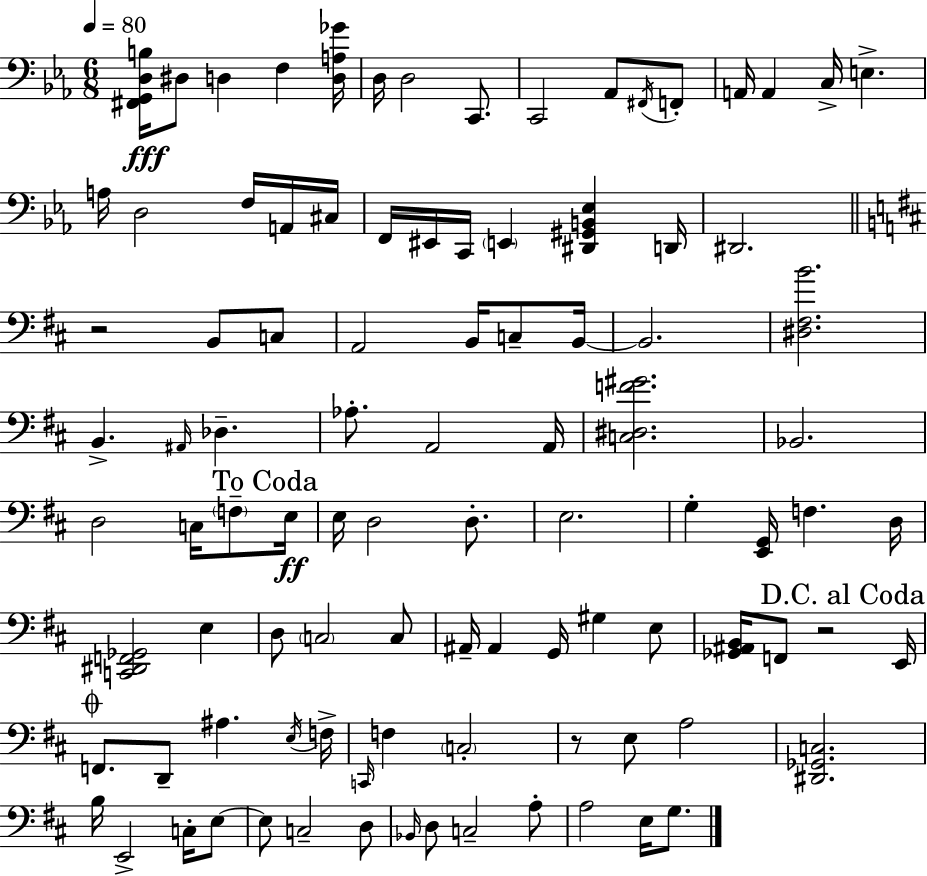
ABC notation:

X:1
T:
M:6/8
L:1/8
Q:1/4=80
K:Cm clef=bass
!fff![^F,,G,,D,=B,]/2 ^D, =D,2 =F,2 [=D,=A,_G]/2 | D,/2 D,4 C,,3/2 | C,,4 A,, {/^F,,/2} .=F,, | =A,,/2 =A,,2 !accent!C,/2 !accent!=E,3 |
=A,/2 D,4 F,/2 =A,,/2 ^C,/2 | F,,/2 ^E,,/2 C,,/2 =E,,2 [^D,,^G,,=B,,_E,]2 =D,,/2 | ^D,,6 ||
K:Bm clef=bass
z4 B,, =C, | A,,4 B,,/2 !tenuto!=C, B,,/2- | B,,6 | [^D,F,B]6 |
!accent!B,,3 {^A,,/2} !tenuto!_D,3 | ._A,3/2 =A,,4 =A,,/2 | [=C,^D,=F^G]6 | _B,,6 |
D,4 =C,/2 !tenuto!=F, !ff!E,/2 "^To Coda"| E,/2 D,4 .D,3/2 | E,6 | .G,2 [E,,G,,]/2 =F,3 D,/2 |
[=C,,^D,,=F,,_G,,]4 E,2 | D, =C,4 =C, | !tenuto!^A,,/2 ^A,,2 G,,/2 ^G,2 E, | [_G,,^A,,B,,]/2 =F,, z4 E,,/2 "^D.C. al Coda"|
!coda!=F,,3/2 !tenuto!D,, ^A,3 {/E,/2} !accent!=F,/2 | {=C,,/2} =F,2 .=C,4 | z E, A,4 | [^D,,_G,,=C,]6 |
B,/2 !accent!E,,4 .=C,/2 E,- | E, !tenuto!=C,4 D, | {_B,,/2} D, !tenuto!=C,4 .A, | A,4 E,/2 G,3/2 |]